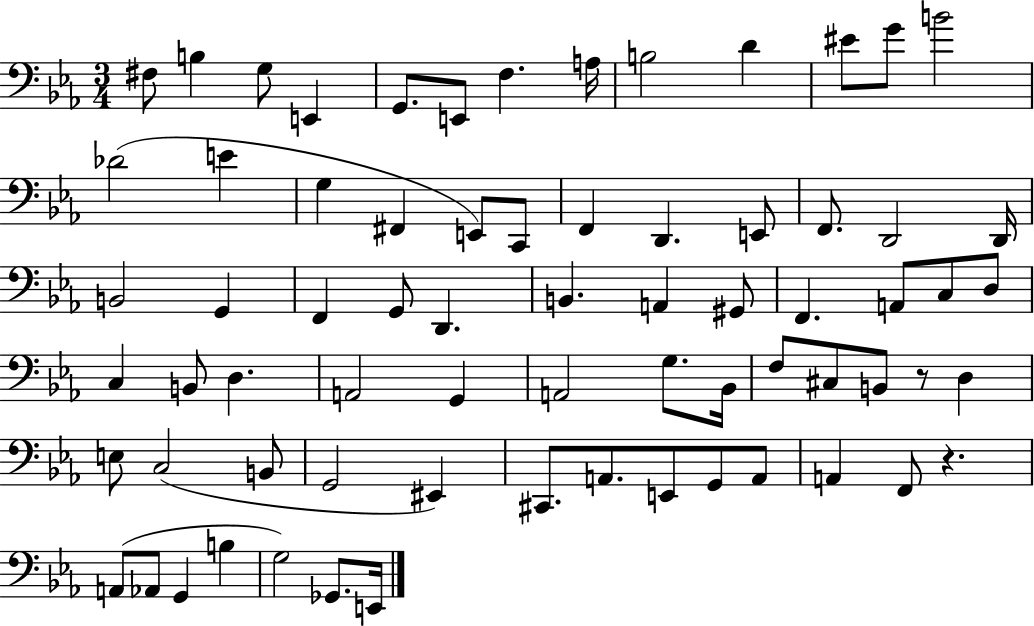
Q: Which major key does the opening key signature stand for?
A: Eb major